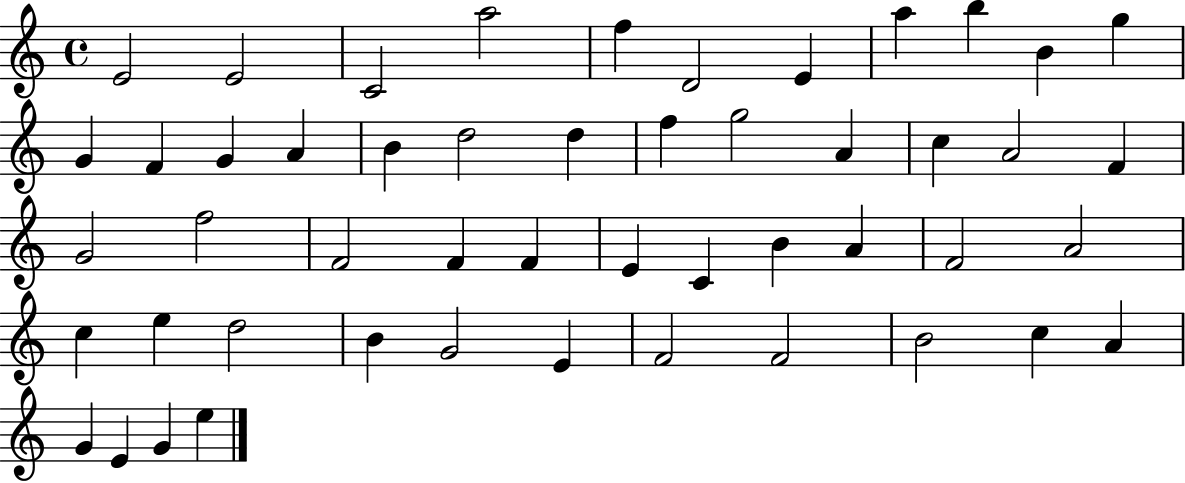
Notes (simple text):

E4/h E4/h C4/h A5/h F5/q D4/h E4/q A5/q B5/q B4/q G5/q G4/q F4/q G4/q A4/q B4/q D5/h D5/q F5/q G5/h A4/q C5/q A4/h F4/q G4/h F5/h F4/h F4/q F4/q E4/q C4/q B4/q A4/q F4/h A4/h C5/q E5/q D5/h B4/q G4/h E4/q F4/h F4/h B4/h C5/q A4/q G4/q E4/q G4/q E5/q